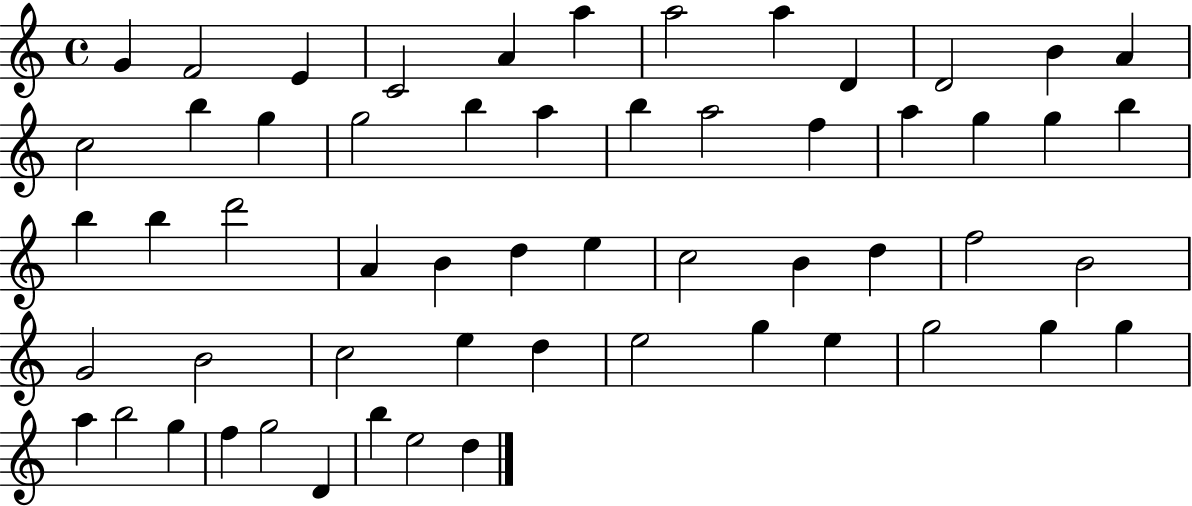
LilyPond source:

{
  \clef treble
  \time 4/4
  \defaultTimeSignature
  \key c \major
  g'4 f'2 e'4 | c'2 a'4 a''4 | a''2 a''4 d'4 | d'2 b'4 a'4 | \break c''2 b''4 g''4 | g''2 b''4 a''4 | b''4 a''2 f''4 | a''4 g''4 g''4 b''4 | \break b''4 b''4 d'''2 | a'4 b'4 d''4 e''4 | c''2 b'4 d''4 | f''2 b'2 | \break g'2 b'2 | c''2 e''4 d''4 | e''2 g''4 e''4 | g''2 g''4 g''4 | \break a''4 b''2 g''4 | f''4 g''2 d'4 | b''4 e''2 d''4 | \bar "|."
}